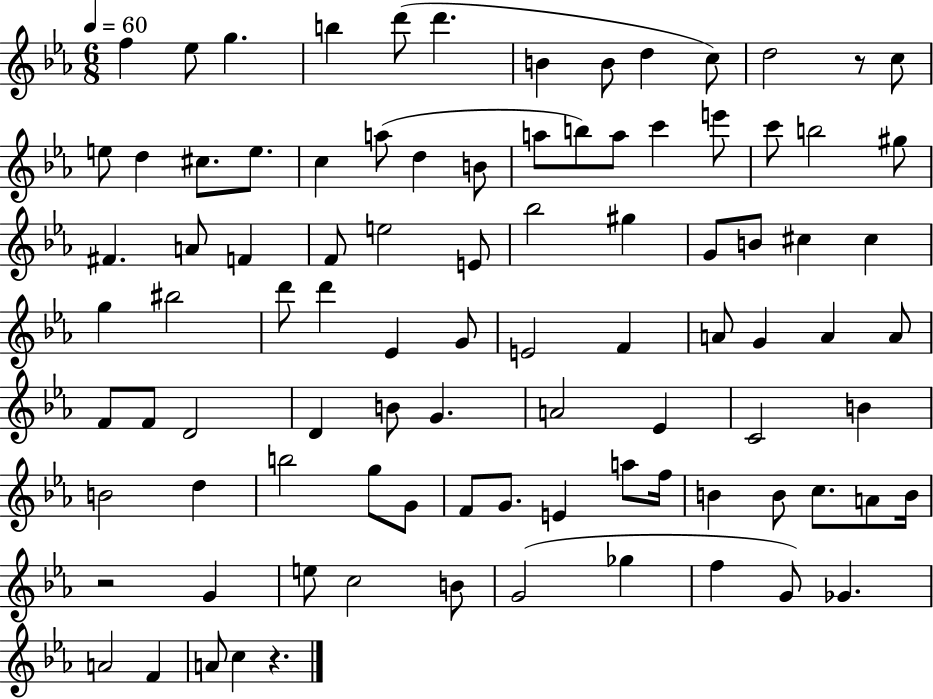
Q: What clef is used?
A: treble